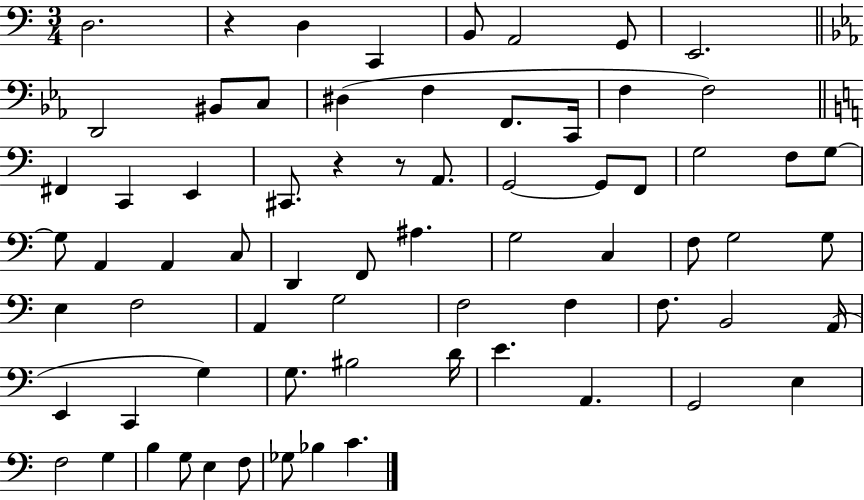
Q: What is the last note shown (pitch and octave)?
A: C4